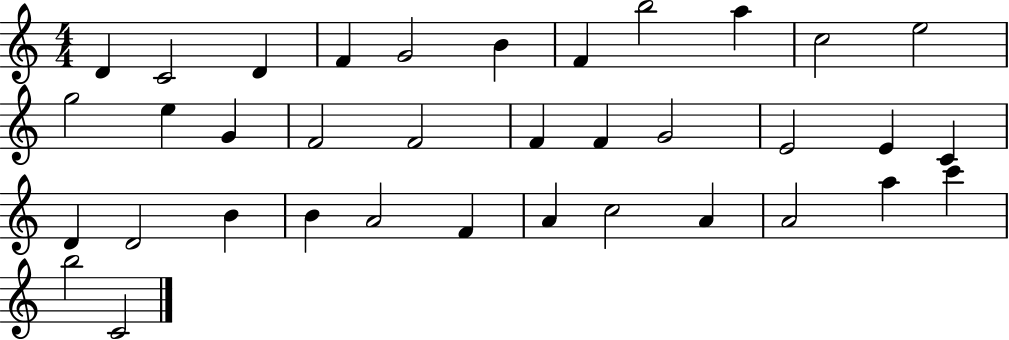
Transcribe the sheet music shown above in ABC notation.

X:1
T:
M:4/4
L:1/8
K:C
D2 C4 D2 | F2 G4 B2 | F2 b4 a2 | c4 e4 |
g4 e2 G2 | F4 F4 | F2 F2 G4 | E4 E2 C2 |
D2 D4 B2 | B2 A4 F2 | A2 c4 A2 | A4 a2 c'2 |
b4 C4 |]